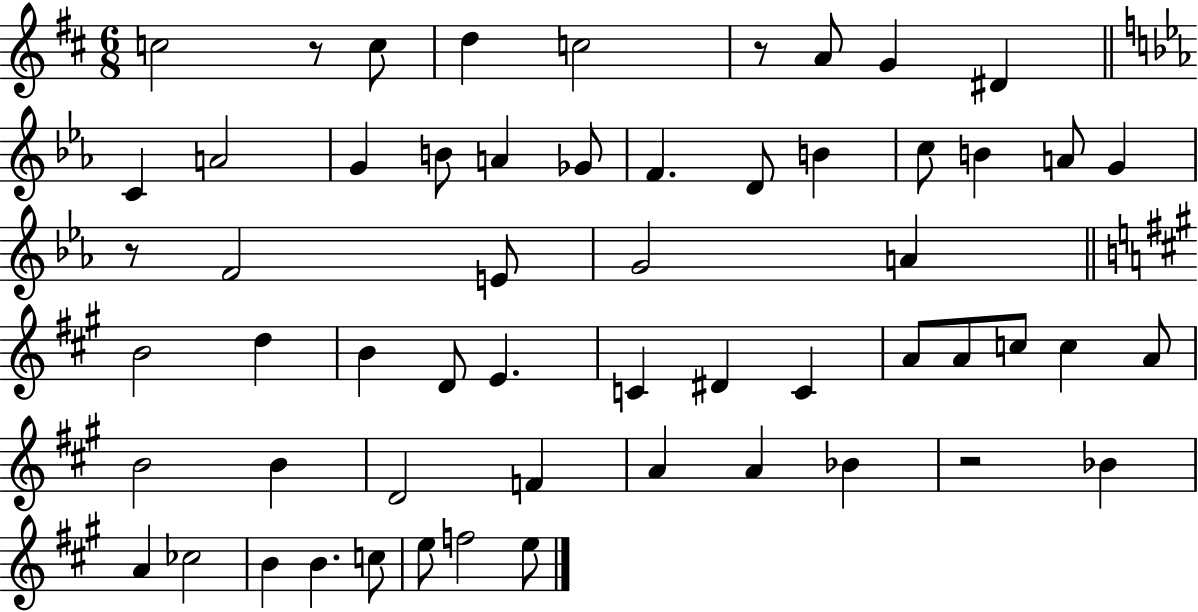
{
  \clef treble
  \numericTimeSignature
  \time 6/8
  \key d \major
  c''2 r8 c''8 | d''4 c''2 | r8 a'8 g'4 dis'4 | \bar "||" \break \key ees \major c'4 a'2 | g'4 b'8 a'4 ges'8 | f'4. d'8 b'4 | c''8 b'4 a'8 g'4 | \break r8 f'2 e'8 | g'2 a'4 | \bar "||" \break \key a \major b'2 d''4 | b'4 d'8 e'4. | c'4 dis'4 c'4 | a'8 a'8 c''8 c''4 a'8 | \break b'2 b'4 | d'2 f'4 | a'4 a'4 bes'4 | r2 bes'4 | \break a'4 ces''2 | b'4 b'4. c''8 | e''8 f''2 e''8 | \bar "|."
}